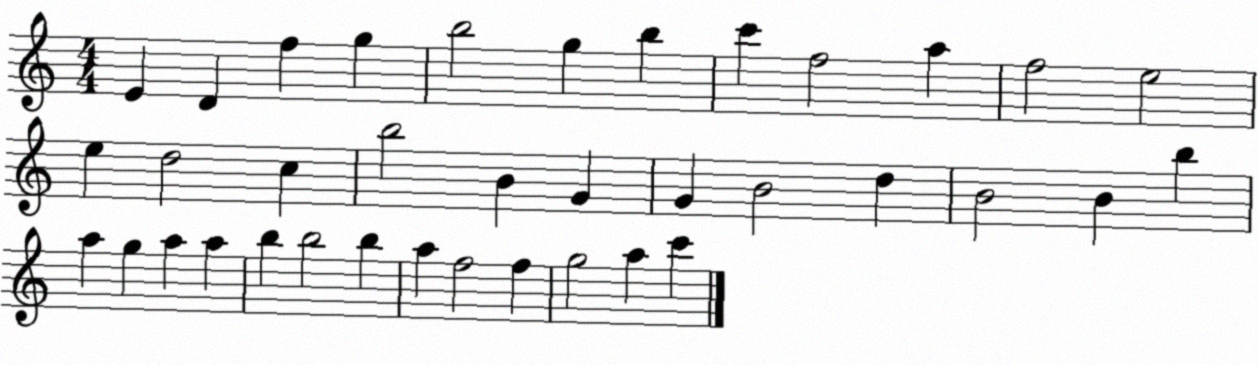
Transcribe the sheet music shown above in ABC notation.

X:1
T:
M:4/4
L:1/8
K:C
E2 D2 f2 g2 | b4 g2 b2 | c'2 f4 a2 | f4 e4 |
e2 d4 c2 | b4 B2 G2 | G2 B4 d2 | B4 B2 b2 |
a2 g2 a2 a2 | b2 b4 b2 | a2 f4 f2 | g4 a2 c'2 |]